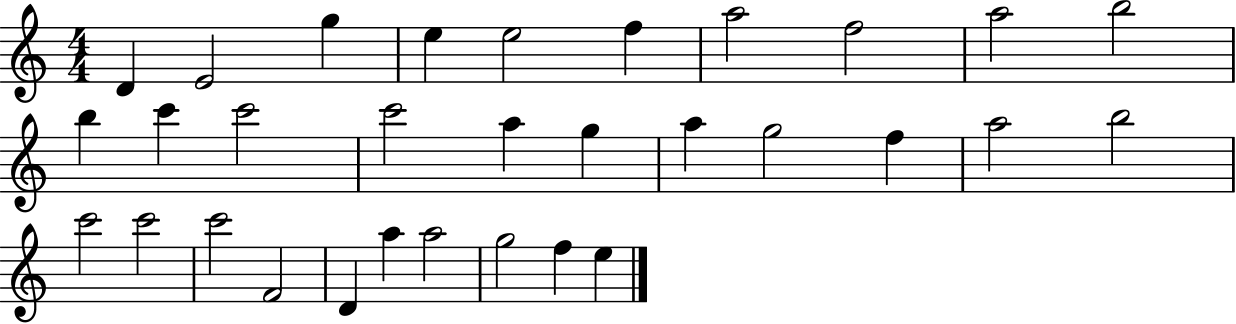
X:1
T:
M:4/4
L:1/8
K:C
D2 E4 g2 | e2 e4 f2 | a4 f4 | a4 b4 |
b2 c'2 c'4 | c'4 a2 g2 | a2 g4 f2 | a4 b4 |
c'4 c'4 | c'4 F4 | D2 a2 a4 | g4 f2 e2 |]